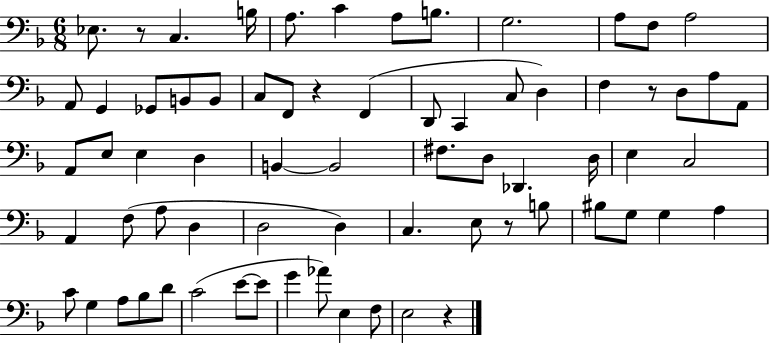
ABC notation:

X:1
T:
M:6/8
L:1/8
K:F clef=bass
_E,3/2 z C,3 =B,/2 | A,3/2 C2 A, =B,3/2 | G,6 | A, F, A,4 |
A,, G,,2 _G,, =B,, =B,, | C, F,, z2 (F,,2 | D,, C,,2 C, D,2) | F,2 z D, A, A,, |
A,, E, E,2 D,2 | =B,,2- =B,,4 | ^F,3/2 D, _D,,3 =D,/2 | E,2 C,4 |
A,,2 (F, A, D,2 | D,4 D,2) | C,3 E, z =B, | ^B, G, G,2 A,2 |
C G,2 A, B, D | (C4 E- E | G2 _A) E,2 F, | E,4 z2 |]